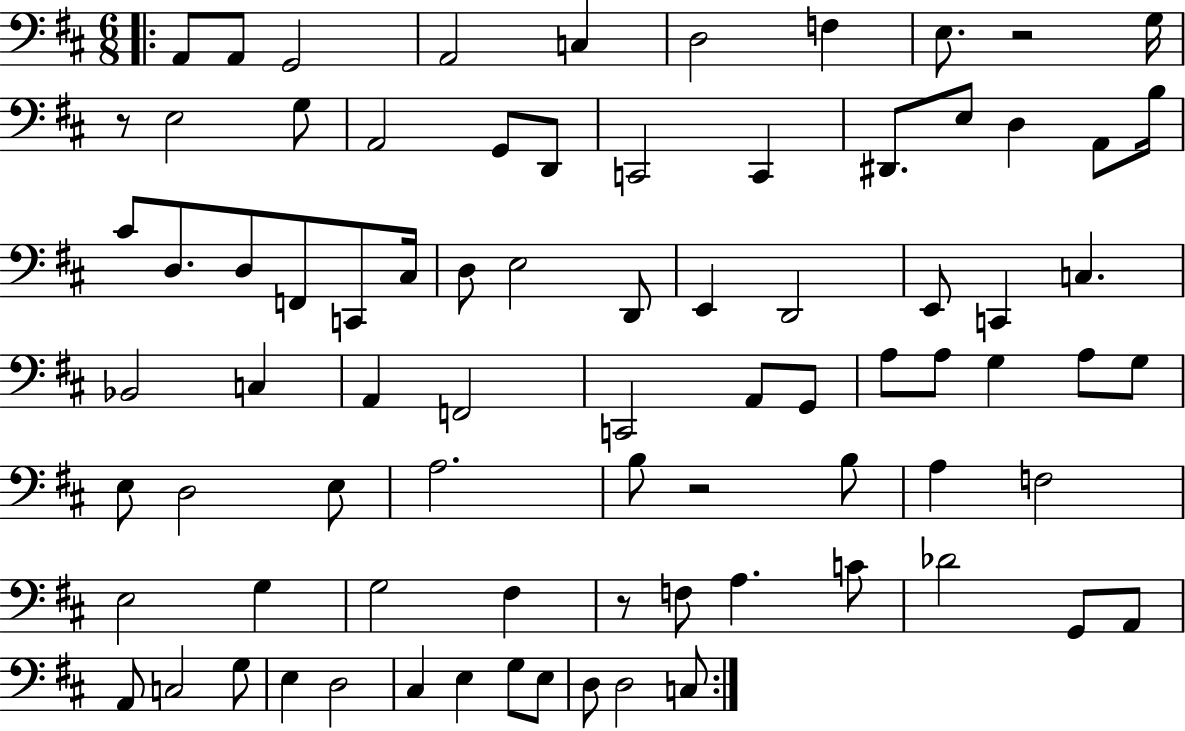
A2/e A2/e G2/h A2/h C3/q D3/h F3/q E3/e. R/h G3/s R/e E3/h G3/e A2/h G2/e D2/e C2/h C2/q D#2/e. E3/e D3/q A2/e B3/s C#4/e D3/e. D3/e F2/e C2/e C#3/s D3/e E3/h D2/e E2/q D2/h E2/e C2/q C3/q. Bb2/h C3/q A2/q F2/h C2/h A2/e G2/e A3/e A3/e G3/q A3/e G3/e E3/e D3/h E3/e A3/h. B3/e R/h B3/e A3/q F3/h E3/h G3/q G3/h F#3/q R/e F3/e A3/q. C4/e Db4/h G2/e A2/e A2/e C3/h G3/e E3/q D3/h C#3/q E3/q G3/e E3/e D3/e D3/h C3/e